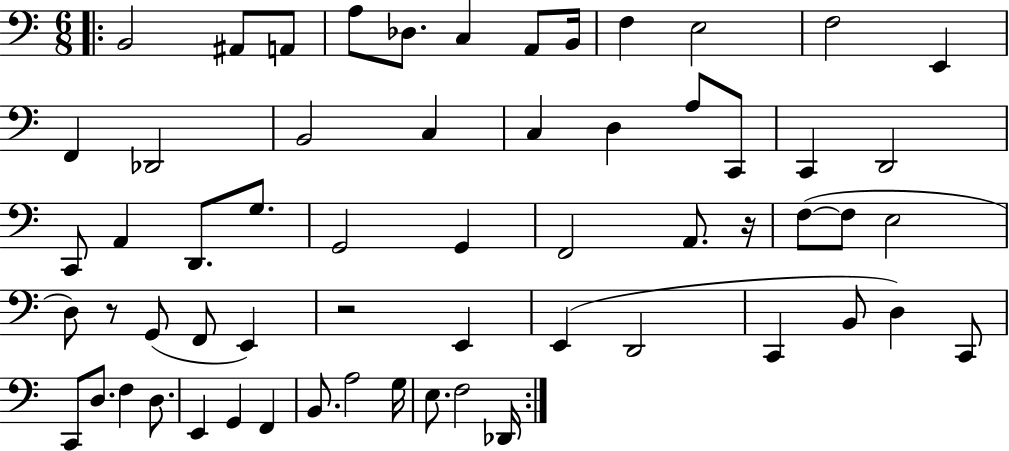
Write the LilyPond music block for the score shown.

{
  \clef bass
  \numericTimeSignature
  \time 6/8
  \key c \major
  \repeat volta 2 { \bar ".|:" b,2 ais,8 a,8 | a8 des8. c4 a,8 b,16 | f4 e2 | f2 e,4 | \break f,4 des,2 | b,2 c4 | c4 d4 a8 c,8 | c,4 d,2 | \break c,8 a,4 d,8. g8. | g,2 g,4 | f,2 a,8. r16 | f8~( f8 e2 | \break d8) r8 g,8( f,8 e,4) | r2 e,4 | e,4( d,2 | c,4 b,8 d4) c,8 | \break c,8 d8. f4 d8. | e,4 g,4 f,4 | b,8. a2 g16 | e8. f2 des,16 | \break }
}